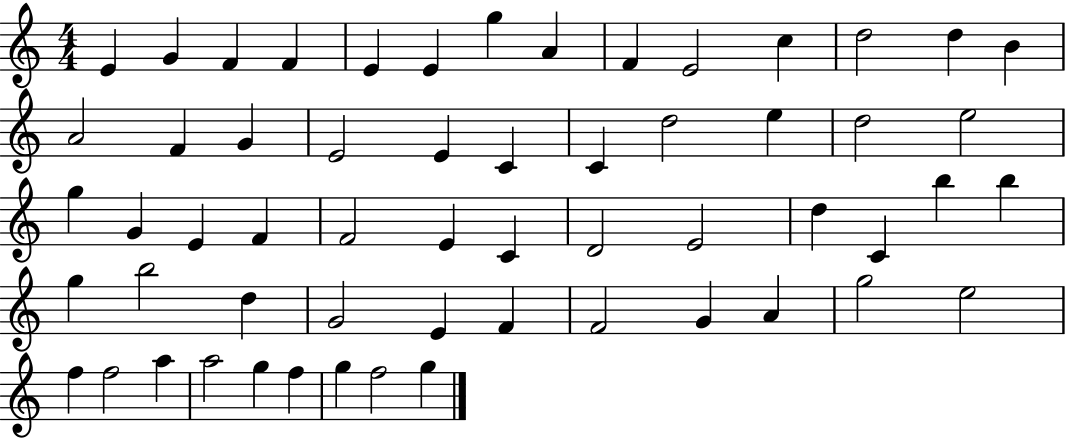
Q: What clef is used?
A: treble